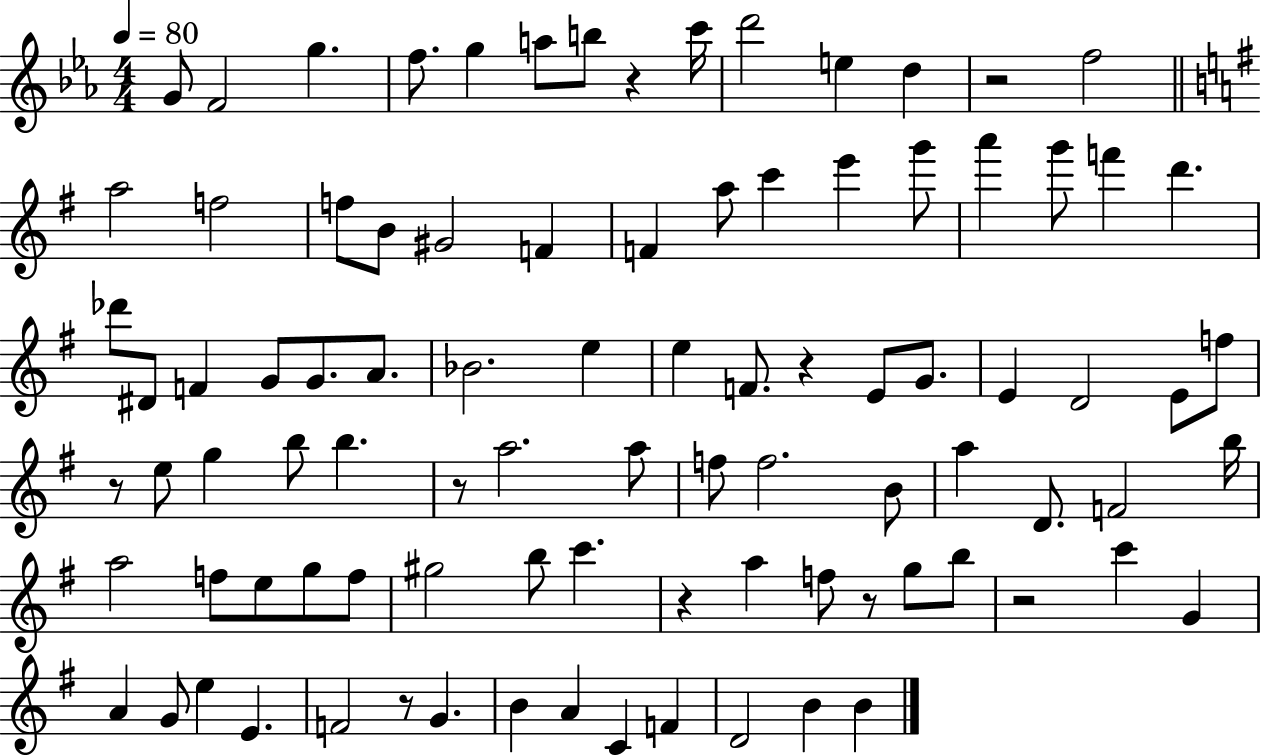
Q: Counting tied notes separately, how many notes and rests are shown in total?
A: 92